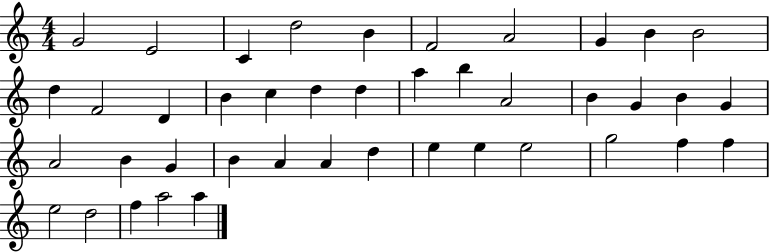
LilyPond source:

{
  \clef treble
  \numericTimeSignature
  \time 4/4
  \key c \major
  g'2 e'2 | c'4 d''2 b'4 | f'2 a'2 | g'4 b'4 b'2 | \break d''4 f'2 d'4 | b'4 c''4 d''4 d''4 | a''4 b''4 a'2 | b'4 g'4 b'4 g'4 | \break a'2 b'4 g'4 | b'4 a'4 a'4 d''4 | e''4 e''4 e''2 | g''2 f''4 f''4 | \break e''2 d''2 | f''4 a''2 a''4 | \bar "|."
}